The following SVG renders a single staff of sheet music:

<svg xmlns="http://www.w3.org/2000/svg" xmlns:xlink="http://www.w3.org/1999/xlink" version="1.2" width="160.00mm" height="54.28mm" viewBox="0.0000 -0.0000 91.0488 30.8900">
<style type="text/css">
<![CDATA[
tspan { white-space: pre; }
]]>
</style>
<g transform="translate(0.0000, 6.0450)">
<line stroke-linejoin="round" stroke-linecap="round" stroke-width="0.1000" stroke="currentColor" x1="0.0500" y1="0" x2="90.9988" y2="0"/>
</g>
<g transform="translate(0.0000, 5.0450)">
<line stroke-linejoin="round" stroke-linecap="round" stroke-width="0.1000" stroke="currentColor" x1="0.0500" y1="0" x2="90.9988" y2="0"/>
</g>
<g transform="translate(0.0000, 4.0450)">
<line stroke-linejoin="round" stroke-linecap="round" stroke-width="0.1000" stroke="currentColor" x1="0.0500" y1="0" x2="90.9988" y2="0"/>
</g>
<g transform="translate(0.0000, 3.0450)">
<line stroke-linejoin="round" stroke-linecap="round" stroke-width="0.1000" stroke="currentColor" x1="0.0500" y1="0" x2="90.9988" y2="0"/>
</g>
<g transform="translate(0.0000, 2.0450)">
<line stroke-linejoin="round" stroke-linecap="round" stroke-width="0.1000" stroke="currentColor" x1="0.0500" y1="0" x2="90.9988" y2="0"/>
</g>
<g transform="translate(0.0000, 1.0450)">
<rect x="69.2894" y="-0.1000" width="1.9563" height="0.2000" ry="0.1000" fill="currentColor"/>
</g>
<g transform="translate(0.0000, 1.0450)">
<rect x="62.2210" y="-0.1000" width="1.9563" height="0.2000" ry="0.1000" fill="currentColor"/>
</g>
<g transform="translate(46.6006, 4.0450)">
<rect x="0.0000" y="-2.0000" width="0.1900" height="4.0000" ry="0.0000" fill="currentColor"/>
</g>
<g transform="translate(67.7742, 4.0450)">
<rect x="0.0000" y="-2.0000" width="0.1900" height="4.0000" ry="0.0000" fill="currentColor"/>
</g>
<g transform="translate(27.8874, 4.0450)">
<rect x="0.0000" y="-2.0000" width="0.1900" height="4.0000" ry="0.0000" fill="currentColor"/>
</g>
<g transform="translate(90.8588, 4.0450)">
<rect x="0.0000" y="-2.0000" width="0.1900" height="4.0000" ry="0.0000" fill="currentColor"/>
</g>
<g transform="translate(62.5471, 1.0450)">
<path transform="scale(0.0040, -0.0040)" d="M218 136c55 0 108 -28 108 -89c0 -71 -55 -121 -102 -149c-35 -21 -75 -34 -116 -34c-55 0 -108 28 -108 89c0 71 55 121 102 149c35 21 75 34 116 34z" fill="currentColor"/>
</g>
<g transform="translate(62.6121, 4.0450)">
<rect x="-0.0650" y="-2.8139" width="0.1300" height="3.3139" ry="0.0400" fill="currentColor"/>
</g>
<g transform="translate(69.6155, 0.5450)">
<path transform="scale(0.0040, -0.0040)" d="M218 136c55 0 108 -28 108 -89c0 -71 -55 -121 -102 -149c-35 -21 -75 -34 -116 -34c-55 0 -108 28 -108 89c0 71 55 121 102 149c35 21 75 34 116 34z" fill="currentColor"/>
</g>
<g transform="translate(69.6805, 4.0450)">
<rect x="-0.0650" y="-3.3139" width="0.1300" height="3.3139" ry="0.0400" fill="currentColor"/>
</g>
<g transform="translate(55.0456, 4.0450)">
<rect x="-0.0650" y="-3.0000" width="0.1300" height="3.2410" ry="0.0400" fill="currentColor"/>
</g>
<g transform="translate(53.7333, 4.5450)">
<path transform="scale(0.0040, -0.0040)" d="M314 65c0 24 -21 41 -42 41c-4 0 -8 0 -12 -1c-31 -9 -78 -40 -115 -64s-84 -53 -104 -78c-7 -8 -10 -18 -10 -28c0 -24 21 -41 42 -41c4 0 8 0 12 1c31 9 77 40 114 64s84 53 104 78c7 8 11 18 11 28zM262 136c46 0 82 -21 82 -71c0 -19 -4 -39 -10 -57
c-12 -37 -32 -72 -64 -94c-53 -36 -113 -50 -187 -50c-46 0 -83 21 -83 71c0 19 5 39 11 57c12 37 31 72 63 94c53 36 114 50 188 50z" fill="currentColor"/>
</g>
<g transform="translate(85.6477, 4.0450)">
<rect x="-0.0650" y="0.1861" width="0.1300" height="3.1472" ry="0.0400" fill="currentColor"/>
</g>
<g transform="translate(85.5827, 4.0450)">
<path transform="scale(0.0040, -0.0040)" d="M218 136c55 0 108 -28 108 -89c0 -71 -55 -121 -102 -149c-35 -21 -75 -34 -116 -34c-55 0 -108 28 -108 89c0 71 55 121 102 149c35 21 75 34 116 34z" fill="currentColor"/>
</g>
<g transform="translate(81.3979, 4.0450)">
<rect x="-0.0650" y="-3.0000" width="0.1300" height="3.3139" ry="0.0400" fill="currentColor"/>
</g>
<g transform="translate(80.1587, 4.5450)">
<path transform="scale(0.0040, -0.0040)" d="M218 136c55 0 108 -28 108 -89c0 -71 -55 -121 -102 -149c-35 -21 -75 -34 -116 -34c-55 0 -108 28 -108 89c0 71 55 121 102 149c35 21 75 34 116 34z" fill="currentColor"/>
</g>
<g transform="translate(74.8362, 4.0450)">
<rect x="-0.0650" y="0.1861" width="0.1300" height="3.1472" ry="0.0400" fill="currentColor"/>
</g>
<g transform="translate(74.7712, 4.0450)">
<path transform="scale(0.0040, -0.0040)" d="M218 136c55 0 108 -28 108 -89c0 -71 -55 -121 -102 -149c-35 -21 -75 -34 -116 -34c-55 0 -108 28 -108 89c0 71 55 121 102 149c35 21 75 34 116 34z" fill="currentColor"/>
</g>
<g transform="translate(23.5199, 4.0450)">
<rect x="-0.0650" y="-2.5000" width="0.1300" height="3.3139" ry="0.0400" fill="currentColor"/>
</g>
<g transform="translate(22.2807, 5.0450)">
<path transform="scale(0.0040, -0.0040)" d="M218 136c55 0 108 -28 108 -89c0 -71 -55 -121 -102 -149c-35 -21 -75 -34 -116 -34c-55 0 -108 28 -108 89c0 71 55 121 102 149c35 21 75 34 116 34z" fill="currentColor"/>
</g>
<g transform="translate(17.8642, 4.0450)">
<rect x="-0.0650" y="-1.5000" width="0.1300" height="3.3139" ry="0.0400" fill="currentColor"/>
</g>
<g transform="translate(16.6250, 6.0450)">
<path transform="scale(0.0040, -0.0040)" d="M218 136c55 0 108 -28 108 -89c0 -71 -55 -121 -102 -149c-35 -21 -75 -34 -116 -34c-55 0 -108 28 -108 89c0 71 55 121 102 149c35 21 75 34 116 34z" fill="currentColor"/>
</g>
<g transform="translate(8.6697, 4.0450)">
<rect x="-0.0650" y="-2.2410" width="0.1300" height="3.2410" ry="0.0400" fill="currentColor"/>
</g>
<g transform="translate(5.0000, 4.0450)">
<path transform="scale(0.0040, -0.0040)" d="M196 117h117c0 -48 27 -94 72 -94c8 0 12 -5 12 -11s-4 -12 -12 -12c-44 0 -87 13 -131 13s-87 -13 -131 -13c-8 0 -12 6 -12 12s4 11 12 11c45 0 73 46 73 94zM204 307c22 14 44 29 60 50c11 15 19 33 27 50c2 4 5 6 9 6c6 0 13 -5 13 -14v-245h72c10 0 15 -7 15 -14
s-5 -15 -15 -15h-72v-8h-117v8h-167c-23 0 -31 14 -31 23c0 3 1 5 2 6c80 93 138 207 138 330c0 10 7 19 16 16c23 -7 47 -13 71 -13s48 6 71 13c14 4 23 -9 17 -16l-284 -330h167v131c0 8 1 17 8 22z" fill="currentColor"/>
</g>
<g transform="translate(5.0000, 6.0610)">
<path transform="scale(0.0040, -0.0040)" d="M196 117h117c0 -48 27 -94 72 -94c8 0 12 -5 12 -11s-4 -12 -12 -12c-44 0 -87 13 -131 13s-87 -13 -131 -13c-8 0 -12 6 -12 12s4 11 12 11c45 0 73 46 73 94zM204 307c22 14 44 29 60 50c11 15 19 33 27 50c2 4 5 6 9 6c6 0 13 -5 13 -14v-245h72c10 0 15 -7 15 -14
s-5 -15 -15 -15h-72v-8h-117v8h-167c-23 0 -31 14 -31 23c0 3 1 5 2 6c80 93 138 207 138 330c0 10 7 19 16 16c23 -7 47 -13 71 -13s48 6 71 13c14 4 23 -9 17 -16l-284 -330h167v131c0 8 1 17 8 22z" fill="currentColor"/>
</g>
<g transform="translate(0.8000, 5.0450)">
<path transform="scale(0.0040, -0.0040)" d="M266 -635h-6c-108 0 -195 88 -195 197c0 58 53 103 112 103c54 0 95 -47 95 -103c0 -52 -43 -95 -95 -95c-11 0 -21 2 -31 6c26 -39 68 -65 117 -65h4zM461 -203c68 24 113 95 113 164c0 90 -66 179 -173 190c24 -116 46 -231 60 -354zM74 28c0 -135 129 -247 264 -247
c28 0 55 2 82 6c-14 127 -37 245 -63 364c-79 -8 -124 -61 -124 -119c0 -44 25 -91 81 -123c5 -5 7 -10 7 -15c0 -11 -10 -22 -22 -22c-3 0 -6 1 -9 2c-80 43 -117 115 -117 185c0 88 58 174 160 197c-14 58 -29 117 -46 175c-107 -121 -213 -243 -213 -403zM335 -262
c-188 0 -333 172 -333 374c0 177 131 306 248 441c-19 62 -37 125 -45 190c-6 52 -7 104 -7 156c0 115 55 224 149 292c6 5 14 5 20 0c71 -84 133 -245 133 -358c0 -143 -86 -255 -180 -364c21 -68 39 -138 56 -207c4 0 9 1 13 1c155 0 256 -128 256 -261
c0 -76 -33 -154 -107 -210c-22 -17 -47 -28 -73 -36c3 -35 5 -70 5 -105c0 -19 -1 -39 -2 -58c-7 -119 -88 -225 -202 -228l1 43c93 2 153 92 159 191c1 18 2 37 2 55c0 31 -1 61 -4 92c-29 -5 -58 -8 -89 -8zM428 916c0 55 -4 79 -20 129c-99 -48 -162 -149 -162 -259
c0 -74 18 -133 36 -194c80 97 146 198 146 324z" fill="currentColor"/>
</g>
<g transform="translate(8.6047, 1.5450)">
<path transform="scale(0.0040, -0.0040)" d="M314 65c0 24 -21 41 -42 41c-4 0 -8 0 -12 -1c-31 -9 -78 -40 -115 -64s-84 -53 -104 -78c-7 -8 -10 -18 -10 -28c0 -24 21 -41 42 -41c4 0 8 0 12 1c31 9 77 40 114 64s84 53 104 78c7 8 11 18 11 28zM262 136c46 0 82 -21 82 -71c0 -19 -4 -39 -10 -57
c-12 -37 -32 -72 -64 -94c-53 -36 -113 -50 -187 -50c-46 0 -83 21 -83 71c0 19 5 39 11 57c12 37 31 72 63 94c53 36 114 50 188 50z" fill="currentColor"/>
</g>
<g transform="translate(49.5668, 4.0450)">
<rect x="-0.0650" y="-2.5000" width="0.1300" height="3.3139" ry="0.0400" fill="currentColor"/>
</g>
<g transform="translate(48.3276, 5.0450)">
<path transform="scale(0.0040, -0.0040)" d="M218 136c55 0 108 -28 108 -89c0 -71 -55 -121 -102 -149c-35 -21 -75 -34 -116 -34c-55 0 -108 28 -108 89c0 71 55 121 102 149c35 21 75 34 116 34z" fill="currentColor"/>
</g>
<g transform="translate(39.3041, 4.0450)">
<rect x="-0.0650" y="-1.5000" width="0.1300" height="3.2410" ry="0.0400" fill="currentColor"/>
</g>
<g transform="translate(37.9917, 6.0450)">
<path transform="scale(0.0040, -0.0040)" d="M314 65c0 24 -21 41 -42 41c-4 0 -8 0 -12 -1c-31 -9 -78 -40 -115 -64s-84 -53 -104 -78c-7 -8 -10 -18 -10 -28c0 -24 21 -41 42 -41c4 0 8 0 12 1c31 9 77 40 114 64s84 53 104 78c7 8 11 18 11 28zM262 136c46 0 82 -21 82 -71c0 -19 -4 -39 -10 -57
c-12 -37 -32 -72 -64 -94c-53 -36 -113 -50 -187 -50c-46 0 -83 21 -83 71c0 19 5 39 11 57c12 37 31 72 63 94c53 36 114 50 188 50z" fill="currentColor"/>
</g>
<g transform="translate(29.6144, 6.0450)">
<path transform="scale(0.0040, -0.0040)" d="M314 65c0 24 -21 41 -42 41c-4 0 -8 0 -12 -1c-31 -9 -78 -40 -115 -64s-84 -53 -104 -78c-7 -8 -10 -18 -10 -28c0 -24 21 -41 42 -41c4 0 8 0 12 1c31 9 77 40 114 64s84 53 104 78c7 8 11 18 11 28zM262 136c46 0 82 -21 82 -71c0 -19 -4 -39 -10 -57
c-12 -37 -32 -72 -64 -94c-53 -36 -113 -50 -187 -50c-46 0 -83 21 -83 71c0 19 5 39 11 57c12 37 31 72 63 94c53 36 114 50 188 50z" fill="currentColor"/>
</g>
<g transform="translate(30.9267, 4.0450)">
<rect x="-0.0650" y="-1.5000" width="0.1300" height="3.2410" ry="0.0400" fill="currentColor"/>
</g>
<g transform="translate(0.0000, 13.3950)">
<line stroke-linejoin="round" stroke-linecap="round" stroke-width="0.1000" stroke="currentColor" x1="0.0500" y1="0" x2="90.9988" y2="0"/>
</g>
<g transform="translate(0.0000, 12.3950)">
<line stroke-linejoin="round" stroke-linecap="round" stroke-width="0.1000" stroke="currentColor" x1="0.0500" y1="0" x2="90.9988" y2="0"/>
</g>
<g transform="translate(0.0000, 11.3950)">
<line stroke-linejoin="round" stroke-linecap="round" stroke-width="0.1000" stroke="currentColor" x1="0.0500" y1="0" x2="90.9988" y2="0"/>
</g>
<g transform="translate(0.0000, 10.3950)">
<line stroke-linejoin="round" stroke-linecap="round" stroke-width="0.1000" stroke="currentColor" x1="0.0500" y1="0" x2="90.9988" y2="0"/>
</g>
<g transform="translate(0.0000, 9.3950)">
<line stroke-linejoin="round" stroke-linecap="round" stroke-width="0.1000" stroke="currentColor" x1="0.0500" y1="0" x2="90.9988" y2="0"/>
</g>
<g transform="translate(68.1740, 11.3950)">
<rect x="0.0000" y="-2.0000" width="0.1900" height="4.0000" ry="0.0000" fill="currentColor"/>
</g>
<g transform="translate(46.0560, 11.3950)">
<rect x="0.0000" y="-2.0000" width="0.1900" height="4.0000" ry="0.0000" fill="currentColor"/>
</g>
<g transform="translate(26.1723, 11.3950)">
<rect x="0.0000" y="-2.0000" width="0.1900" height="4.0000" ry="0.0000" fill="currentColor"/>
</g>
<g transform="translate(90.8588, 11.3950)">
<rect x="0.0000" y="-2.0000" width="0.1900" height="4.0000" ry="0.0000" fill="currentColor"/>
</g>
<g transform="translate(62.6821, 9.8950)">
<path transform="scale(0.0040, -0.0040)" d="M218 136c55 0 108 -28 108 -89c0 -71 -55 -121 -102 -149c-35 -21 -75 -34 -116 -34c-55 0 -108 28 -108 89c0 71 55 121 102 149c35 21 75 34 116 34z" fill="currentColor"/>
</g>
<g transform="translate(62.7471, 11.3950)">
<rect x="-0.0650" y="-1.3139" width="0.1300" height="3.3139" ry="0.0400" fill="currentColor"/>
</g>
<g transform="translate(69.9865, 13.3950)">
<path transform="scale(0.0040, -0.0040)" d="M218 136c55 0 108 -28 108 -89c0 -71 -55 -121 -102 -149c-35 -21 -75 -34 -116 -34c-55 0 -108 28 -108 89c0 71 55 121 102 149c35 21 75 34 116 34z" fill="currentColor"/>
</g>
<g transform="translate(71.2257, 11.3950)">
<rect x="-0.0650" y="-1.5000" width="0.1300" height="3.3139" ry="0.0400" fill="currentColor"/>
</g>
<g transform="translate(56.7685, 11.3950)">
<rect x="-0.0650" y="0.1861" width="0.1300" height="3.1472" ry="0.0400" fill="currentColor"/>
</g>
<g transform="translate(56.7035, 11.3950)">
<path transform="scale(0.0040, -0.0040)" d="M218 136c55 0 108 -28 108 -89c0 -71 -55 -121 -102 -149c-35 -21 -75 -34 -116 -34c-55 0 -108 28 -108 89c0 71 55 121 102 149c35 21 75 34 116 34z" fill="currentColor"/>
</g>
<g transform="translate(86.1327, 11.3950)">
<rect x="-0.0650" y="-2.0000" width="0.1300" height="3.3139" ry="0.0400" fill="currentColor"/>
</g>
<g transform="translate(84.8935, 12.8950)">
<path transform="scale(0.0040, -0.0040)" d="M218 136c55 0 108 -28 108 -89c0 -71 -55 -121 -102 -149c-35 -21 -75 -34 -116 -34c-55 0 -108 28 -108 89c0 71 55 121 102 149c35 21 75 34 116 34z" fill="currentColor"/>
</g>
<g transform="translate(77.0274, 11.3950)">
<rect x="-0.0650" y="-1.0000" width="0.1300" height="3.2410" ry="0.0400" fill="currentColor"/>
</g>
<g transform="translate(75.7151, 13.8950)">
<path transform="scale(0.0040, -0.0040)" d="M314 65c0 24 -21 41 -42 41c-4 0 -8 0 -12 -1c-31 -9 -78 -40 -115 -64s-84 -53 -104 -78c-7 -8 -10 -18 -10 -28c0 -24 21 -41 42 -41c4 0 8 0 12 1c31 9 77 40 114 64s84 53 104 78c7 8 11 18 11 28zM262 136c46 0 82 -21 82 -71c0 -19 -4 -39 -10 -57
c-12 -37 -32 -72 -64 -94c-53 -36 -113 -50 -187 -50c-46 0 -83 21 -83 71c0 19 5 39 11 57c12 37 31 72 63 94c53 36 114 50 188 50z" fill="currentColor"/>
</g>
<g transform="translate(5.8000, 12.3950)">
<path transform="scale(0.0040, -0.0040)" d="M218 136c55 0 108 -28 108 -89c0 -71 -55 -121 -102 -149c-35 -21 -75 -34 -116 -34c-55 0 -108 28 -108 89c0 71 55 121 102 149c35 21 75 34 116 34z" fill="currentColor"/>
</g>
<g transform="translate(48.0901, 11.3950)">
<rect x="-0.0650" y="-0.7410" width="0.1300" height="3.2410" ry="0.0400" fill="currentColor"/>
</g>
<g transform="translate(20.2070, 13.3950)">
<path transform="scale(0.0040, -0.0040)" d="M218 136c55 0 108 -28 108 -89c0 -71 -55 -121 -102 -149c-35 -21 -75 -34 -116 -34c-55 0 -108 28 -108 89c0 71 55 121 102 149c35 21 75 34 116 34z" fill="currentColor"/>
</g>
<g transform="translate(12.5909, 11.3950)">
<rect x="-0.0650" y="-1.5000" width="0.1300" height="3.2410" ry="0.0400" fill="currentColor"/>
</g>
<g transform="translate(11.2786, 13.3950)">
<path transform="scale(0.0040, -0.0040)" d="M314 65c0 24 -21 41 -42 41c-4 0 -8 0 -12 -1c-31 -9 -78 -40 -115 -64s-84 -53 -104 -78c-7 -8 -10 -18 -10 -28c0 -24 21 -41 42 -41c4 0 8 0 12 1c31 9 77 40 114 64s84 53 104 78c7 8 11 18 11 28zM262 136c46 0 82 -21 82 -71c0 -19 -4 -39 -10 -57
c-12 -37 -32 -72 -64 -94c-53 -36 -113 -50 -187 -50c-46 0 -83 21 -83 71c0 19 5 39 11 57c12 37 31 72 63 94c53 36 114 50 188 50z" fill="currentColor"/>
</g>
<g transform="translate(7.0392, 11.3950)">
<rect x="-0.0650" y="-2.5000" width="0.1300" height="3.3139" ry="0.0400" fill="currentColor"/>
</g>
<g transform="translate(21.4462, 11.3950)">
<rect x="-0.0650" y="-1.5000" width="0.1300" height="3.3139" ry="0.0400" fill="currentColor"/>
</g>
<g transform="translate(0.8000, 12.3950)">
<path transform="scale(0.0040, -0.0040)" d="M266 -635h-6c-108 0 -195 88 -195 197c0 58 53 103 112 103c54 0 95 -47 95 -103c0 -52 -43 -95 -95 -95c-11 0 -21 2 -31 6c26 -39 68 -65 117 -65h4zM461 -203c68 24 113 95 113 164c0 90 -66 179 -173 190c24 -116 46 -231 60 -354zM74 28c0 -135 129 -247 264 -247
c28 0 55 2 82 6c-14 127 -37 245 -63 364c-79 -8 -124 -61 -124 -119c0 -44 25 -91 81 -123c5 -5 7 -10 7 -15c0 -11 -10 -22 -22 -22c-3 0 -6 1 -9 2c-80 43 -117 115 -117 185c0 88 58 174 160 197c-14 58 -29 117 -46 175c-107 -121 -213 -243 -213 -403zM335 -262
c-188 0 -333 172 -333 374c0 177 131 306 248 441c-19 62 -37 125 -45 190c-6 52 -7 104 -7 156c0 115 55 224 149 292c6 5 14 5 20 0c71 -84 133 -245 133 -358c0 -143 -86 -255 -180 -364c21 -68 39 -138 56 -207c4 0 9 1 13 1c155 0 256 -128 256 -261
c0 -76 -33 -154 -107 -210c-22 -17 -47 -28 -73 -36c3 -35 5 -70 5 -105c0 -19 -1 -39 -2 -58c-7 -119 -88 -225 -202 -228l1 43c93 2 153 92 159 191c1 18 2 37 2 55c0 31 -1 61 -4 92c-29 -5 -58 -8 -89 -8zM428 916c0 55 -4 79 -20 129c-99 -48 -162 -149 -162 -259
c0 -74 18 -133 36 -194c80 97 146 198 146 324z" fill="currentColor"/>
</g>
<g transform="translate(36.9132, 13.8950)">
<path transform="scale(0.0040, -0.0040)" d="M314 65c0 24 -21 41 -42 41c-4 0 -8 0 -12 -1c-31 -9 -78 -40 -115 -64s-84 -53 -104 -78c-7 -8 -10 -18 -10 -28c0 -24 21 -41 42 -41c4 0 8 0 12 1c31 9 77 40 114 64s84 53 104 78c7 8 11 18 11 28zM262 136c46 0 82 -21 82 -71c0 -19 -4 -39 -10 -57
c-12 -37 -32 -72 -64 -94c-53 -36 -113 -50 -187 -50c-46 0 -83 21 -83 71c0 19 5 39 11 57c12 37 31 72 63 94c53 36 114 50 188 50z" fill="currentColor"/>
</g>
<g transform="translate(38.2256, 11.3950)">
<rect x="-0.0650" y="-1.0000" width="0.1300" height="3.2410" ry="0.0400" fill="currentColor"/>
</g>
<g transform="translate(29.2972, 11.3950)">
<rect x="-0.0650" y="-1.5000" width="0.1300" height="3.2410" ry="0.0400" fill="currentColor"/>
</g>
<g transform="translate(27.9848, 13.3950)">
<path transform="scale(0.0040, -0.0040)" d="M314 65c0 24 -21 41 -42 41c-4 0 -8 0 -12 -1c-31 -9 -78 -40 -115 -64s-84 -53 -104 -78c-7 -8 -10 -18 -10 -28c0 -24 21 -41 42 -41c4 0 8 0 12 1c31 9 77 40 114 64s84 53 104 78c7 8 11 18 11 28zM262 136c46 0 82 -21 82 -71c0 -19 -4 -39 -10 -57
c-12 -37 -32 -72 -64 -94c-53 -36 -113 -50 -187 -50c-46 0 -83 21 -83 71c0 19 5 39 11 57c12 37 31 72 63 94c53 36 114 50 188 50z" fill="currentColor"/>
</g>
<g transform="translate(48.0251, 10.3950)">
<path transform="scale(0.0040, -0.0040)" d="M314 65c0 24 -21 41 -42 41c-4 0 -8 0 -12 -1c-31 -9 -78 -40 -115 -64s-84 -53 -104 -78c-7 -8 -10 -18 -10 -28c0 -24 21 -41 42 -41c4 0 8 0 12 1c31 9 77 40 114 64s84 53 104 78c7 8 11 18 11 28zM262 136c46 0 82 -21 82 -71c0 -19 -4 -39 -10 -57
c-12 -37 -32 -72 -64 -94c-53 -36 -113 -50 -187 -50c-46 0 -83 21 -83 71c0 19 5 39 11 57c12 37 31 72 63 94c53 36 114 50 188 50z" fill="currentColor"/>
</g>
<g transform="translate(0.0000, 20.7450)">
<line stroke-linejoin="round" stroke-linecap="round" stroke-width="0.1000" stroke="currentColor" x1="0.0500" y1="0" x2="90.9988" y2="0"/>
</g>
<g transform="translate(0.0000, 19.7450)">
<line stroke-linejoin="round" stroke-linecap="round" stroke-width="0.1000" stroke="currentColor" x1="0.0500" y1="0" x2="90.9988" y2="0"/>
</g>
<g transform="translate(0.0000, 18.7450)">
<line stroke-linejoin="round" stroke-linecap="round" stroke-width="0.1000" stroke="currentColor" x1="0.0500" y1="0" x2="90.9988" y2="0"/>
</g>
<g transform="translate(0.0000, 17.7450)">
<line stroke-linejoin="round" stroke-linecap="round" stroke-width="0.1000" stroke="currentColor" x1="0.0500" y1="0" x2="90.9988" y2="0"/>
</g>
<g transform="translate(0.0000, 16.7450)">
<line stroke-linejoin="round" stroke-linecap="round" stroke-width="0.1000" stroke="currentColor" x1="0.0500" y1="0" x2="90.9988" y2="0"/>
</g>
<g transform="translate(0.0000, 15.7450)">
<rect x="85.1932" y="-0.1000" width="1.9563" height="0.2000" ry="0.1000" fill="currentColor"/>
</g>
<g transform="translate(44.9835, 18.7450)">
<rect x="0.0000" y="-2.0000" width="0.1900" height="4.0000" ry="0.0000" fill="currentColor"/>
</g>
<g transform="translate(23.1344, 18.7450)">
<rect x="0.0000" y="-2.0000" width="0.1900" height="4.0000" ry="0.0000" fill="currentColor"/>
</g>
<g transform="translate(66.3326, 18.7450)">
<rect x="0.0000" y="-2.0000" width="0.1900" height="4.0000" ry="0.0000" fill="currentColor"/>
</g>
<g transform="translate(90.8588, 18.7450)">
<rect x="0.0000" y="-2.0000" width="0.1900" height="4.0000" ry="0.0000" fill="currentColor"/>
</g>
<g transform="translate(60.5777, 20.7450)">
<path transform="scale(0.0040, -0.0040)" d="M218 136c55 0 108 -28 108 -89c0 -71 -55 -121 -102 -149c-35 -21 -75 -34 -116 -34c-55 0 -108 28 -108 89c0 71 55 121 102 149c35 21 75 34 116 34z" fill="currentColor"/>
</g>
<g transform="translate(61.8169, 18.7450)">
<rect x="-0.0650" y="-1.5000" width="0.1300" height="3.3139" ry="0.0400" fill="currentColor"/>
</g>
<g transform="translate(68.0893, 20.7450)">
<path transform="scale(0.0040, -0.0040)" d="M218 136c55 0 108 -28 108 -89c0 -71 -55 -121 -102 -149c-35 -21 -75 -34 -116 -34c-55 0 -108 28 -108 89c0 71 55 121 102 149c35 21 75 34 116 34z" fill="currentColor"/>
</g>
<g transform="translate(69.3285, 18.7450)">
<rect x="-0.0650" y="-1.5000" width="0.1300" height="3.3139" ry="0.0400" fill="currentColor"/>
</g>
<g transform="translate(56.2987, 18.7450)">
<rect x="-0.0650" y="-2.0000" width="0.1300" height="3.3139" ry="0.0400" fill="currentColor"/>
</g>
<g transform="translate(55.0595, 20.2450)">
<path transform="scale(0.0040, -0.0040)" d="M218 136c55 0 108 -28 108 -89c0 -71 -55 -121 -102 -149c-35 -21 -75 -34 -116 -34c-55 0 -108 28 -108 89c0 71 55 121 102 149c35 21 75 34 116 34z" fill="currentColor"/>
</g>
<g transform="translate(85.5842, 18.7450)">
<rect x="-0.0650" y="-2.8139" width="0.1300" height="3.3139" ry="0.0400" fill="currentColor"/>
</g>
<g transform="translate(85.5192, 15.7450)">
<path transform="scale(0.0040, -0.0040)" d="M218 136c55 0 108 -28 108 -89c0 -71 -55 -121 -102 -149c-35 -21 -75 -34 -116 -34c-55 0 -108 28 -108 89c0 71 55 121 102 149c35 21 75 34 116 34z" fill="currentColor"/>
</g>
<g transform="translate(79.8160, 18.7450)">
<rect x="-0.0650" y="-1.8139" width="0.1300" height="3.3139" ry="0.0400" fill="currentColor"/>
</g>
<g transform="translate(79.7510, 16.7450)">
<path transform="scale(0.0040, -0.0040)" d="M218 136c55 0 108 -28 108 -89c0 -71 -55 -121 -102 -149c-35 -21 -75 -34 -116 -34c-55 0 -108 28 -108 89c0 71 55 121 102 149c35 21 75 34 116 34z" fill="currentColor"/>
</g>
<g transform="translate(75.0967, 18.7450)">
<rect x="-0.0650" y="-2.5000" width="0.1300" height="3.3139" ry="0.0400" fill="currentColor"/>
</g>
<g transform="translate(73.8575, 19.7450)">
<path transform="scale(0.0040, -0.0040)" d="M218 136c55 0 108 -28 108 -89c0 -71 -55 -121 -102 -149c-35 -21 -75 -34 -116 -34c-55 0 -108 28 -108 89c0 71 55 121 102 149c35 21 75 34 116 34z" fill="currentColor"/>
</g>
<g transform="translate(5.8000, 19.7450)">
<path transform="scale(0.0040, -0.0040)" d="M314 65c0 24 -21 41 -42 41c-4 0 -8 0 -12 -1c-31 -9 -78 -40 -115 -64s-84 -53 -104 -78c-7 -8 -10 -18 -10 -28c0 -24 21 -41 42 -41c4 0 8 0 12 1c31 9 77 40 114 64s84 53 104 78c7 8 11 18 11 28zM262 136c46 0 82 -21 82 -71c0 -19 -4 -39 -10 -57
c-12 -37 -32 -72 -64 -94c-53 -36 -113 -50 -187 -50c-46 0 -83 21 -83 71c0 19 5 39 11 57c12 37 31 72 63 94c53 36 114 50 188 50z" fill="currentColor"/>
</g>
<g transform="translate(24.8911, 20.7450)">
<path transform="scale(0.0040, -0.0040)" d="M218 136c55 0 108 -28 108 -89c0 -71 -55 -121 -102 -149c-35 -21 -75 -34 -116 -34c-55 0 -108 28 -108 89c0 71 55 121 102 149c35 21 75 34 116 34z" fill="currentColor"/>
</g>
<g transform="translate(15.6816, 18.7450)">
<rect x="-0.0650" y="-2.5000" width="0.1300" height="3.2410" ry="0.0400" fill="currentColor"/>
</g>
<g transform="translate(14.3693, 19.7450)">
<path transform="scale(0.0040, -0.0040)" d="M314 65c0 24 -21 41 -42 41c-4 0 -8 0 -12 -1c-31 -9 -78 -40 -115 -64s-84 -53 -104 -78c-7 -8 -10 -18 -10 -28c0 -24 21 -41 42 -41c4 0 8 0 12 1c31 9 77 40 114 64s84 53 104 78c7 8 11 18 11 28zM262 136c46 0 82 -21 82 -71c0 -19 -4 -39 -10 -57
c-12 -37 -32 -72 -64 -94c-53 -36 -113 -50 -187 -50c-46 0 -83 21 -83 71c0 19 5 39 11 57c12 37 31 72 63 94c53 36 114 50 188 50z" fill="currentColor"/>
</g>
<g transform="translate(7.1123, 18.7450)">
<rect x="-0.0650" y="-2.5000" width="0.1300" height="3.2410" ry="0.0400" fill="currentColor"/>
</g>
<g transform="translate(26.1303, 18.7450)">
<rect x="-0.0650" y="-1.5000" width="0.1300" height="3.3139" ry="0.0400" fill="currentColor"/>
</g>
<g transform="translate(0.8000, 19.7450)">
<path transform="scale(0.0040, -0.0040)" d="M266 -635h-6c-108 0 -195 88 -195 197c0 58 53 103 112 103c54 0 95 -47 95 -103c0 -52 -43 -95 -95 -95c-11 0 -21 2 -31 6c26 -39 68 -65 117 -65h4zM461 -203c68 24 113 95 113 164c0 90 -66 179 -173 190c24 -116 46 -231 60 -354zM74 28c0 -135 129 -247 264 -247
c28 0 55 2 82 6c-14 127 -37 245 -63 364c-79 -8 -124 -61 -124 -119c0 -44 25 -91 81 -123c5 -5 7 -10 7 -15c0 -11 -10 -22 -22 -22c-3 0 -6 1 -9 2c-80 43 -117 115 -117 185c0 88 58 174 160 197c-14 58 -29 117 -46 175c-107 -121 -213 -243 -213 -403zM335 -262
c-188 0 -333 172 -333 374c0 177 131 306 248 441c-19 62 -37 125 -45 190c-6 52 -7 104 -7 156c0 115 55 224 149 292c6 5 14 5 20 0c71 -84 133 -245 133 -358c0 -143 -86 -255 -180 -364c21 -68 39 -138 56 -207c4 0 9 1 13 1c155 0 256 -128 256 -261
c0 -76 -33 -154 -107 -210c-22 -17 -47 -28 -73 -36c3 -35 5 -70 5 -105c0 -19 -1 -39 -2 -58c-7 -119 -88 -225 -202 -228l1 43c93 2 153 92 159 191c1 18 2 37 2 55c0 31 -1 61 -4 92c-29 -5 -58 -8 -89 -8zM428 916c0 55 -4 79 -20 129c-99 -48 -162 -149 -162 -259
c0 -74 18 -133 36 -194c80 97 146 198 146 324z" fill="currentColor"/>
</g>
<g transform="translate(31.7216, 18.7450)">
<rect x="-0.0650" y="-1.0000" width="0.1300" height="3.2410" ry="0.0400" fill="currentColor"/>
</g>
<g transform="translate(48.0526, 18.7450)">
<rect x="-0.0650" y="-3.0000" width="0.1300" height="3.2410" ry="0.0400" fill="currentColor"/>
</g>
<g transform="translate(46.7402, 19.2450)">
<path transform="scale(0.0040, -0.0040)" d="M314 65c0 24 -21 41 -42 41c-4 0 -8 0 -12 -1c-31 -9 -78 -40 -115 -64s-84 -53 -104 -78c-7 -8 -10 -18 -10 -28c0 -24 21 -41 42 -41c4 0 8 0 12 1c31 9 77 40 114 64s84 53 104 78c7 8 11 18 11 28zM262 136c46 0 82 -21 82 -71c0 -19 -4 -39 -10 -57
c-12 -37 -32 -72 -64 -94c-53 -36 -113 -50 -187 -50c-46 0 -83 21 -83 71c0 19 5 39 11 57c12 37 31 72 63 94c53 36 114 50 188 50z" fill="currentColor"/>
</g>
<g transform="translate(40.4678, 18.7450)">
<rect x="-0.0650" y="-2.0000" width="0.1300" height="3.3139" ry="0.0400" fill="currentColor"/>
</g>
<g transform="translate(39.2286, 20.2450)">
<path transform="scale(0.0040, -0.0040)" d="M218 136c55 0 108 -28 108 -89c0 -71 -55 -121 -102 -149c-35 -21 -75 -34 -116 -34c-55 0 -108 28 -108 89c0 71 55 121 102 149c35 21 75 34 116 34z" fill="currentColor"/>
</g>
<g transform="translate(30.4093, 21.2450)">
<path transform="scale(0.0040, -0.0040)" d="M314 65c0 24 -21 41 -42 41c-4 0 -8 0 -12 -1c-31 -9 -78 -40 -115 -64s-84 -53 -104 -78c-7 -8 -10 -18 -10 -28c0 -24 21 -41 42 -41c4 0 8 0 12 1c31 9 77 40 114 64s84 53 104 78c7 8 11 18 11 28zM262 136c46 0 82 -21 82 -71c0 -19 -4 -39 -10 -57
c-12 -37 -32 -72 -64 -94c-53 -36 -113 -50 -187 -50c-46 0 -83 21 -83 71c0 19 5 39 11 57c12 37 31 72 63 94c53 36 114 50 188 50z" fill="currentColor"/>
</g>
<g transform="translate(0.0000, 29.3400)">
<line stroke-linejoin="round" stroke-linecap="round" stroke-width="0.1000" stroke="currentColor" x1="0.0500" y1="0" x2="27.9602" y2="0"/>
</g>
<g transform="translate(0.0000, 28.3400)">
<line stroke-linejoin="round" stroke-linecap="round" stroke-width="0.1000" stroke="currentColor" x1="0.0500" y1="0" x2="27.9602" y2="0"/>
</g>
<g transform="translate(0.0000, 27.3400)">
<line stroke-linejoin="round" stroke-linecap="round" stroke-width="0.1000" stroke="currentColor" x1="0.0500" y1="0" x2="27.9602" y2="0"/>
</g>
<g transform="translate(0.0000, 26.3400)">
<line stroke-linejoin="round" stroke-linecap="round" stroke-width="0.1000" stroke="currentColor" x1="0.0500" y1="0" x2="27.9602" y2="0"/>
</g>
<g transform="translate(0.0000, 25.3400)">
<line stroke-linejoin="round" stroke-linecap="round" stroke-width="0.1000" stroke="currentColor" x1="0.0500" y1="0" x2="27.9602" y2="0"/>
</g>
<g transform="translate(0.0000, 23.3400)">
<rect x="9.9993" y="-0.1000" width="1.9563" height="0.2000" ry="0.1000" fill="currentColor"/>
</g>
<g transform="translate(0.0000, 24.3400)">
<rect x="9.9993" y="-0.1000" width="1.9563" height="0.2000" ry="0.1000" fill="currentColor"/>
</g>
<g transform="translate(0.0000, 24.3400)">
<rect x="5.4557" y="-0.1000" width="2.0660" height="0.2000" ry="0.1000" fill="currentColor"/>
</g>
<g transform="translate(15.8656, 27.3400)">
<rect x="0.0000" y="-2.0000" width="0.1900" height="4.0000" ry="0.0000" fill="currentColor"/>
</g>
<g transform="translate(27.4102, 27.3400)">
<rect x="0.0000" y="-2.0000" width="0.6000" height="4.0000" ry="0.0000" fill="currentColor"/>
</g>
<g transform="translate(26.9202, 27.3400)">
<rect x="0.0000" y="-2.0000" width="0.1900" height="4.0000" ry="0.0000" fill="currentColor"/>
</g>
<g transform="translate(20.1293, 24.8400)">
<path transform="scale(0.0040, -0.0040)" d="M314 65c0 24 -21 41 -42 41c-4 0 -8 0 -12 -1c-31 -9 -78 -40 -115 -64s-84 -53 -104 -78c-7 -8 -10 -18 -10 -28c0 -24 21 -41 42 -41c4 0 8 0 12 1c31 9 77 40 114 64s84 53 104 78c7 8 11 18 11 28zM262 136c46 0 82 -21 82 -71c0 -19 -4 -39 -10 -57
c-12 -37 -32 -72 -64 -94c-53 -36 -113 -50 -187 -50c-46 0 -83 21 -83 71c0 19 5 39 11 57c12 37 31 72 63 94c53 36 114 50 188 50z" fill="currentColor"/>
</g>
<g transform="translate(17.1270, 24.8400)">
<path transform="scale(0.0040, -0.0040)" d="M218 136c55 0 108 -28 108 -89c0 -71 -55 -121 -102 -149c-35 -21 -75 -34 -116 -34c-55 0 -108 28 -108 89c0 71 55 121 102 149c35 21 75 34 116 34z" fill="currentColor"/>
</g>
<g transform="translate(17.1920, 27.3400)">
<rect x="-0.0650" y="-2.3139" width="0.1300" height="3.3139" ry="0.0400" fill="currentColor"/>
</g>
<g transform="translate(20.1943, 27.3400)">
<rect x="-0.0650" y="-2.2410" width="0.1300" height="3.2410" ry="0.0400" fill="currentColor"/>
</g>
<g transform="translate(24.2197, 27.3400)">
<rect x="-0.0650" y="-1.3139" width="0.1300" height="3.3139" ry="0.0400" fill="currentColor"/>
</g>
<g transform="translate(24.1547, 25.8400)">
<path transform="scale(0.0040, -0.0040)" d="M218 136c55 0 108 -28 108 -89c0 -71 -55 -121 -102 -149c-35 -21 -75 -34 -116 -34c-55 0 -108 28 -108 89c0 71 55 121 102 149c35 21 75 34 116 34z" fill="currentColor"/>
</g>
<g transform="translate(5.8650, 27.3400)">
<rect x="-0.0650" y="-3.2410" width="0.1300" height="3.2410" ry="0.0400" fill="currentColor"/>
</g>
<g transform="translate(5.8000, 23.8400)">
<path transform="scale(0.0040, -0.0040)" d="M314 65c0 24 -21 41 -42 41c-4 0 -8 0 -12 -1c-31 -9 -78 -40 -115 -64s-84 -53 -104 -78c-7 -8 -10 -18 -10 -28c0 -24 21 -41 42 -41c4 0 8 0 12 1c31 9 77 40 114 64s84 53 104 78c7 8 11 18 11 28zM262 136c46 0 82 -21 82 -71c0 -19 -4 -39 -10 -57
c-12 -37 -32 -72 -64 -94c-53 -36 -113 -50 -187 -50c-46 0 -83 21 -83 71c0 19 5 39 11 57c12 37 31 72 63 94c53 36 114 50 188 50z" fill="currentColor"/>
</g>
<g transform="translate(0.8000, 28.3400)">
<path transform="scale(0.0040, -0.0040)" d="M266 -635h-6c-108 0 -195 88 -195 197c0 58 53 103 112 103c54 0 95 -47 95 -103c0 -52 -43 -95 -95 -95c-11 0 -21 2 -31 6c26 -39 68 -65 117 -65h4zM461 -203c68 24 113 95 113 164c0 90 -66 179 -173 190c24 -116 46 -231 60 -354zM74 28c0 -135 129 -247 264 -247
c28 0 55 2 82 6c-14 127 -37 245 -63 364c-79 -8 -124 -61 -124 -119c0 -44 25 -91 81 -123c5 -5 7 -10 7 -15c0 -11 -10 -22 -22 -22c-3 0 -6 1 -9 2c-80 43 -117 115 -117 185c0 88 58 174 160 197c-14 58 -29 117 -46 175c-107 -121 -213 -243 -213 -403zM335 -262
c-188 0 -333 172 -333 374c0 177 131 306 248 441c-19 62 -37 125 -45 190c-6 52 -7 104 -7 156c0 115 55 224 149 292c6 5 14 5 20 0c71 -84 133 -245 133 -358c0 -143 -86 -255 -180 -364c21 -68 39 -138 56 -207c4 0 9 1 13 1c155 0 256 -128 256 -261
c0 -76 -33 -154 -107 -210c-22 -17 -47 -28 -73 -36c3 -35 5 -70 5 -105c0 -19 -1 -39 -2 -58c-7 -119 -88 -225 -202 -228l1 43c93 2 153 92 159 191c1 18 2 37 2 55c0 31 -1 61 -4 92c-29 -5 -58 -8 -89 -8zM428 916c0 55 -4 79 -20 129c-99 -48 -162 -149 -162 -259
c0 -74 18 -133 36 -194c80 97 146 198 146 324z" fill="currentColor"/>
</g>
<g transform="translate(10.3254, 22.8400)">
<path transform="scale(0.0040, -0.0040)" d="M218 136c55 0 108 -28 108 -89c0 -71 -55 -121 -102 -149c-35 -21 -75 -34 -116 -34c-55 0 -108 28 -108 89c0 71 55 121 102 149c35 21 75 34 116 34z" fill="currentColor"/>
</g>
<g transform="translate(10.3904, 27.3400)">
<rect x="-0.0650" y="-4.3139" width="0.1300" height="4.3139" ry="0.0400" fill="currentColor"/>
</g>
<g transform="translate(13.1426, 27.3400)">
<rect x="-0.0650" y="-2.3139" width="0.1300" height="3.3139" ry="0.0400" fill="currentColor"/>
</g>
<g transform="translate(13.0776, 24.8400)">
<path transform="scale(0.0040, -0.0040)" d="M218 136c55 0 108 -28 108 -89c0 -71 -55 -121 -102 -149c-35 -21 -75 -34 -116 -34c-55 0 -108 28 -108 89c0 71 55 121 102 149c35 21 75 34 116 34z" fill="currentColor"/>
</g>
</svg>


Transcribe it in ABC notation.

X:1
T:
M:4/4
L:1/8
K:C
g4 E2 G2 | E4 E4 | G2 A4 a2 | b2 B2 A2 B2 |
G2 E4 E2 | E4 D4 | d4 B2 e2 | E2 D4 F2 |
G4 G4 | E2 D4 F2 | A4 F2 E2 | E2 G2 f2 a2 |
b4 d'2 g2 | g2 g4 e2 |]